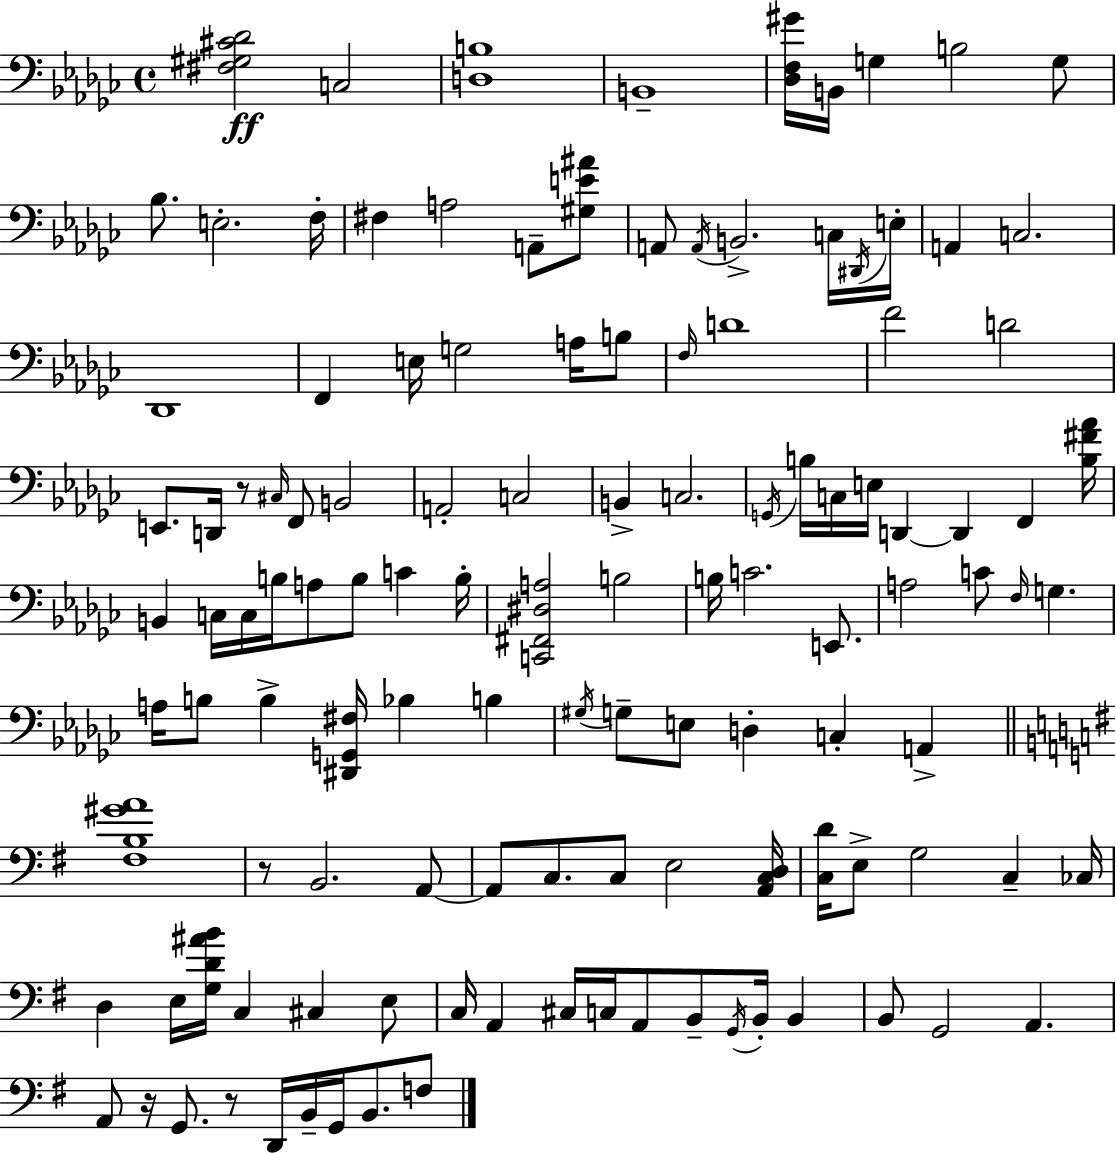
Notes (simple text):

[F#3,G#3,C#4,Db4]/h C3/h [D3,B3]/w B2/w [Db3,F3,G#4]/s B2/s G3/q B3/h G3/e Bb3/e. E3/h. F3/s F#3/q A3/h A2/e [G#3,E4,A#4]/e A2/e {A2/s} B2/h. C3/s {D#2/s} E3/s A2/q C3/h. Db2/w F2/q E3/s G3/h A3/s B3/e {F3/s} D4/w F4/h D4/h E2/e. D2/s R/e {C#3/s} F2/e B2/h A2/h C3/h B2/q C3/h. {G2/s} B3/s C3/s E3/s D2/q D2/q F2/q [B3,F#4,Ab4]/s B2/q C3/s C3/s B3/s A3/e B3/e C4/q B3/s [C2,F#2,D#3,A3]/h B3/h B3/s C4/h. E2/e. A3/h C4/e {F3/s} G3/q. A3/s B3/e B3/q [D#2,G2,F#3]/s Bb3/q B3/q {G#3/s} G3/e E3/e D3/q C3/q A2/q [F#3,B3,G#4,A4]/w R/e B2/h. A2/e A2/e C3/e. C3/e E3/h [A2,C3,D3]/s [C3,D4]/s E3/e G3/h C3/q Cb3/s D3/q E3/s [G3,D4,A#4,B4]/s C3/q C#3/q E3/e C3/s A2/q C#3/s C3/s A2/e B2/e {G2/s} B2/s B2/q B2/e G2/h A2/q. A2/e R/s G2/e. R/e D2/s B2/s G2/s B2/e. F3/e